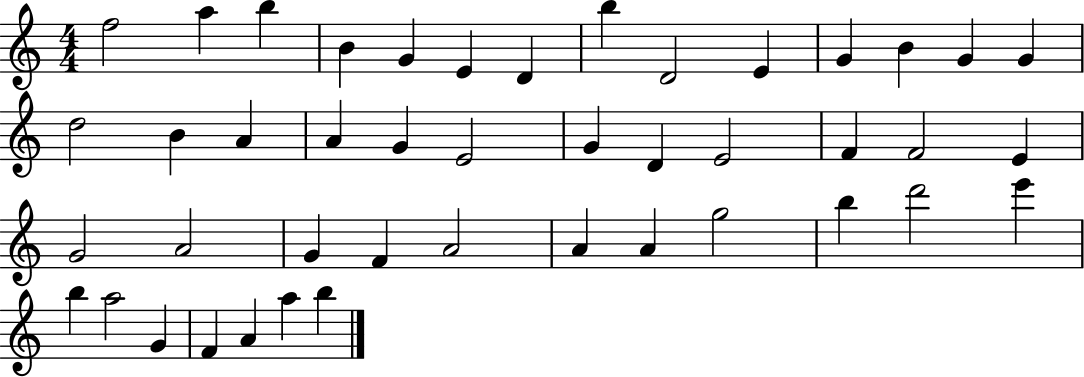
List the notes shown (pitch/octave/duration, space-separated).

F5/h A5/q B5/q B4/q G4/q E4/q D4/q B5/q D4/h E4/q G4/q B4/q G4/q G4/q D5/h B4/q A4/q A4/q G4/q E4/h G4/q D4/q E4/h F4/q F4/h E4/q G4/h A4/h G4/q F4/q A4/h A4/q A4/q G5/h B5/q D6/h E6/q B5/q A5/h G4/q F4/q A4/q A5/q B5/q